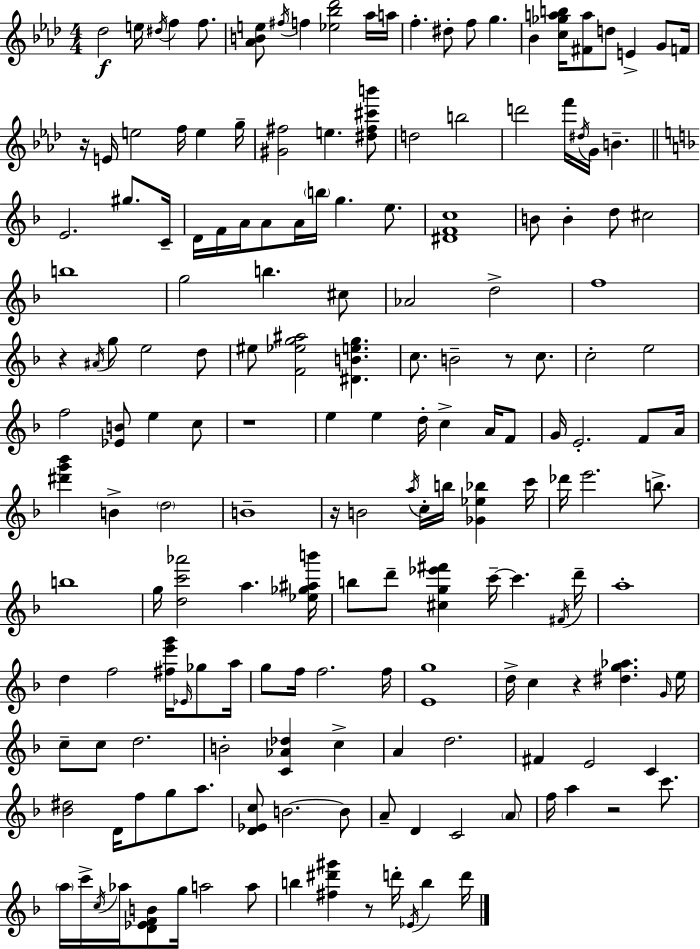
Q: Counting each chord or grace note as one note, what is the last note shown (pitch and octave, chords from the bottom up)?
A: D6